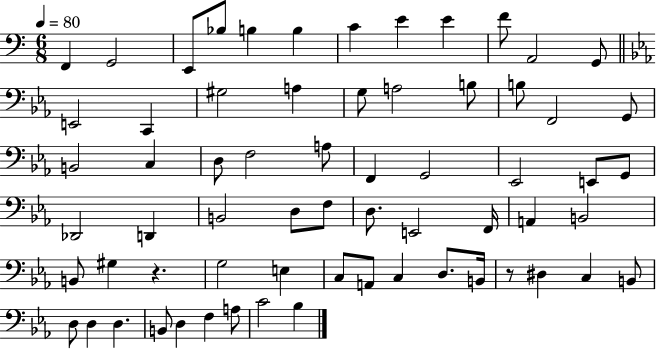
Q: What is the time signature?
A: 6/8